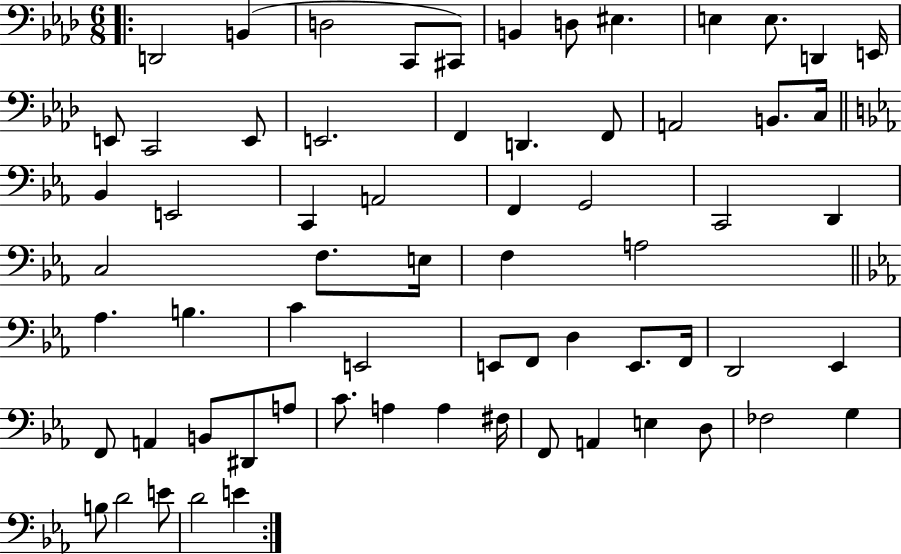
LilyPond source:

{
  \clef bass
  \numericTimeSignature
  \time 6/8
  \key aes \major
  \repeat volta 2 { \bar ".|:" d,2 b,4( | d2 c,8 cis,8) | b,4 d8 eis4. | e4 e8. d,4 e,16 | \break e,8 c,2 e,8 | e,2. | f,4 d,4. f,8 | a,2 b,8. c16 | \break \bar "||" \break \key c \minor bes,4 e,2 | c,4 a,2 | f,4 g,2 | c,2 d,4 | \break c2 f8. e16 | f4 a2 | \bar "||" \break \key ees \major aes4. b4. | c'4 e,2 | e,8 f,8 d4 e,8. f,16 | d,2 ees,4 | \break f,8 a,4 b,8 dis,8 a8 | c'8. a4 a4 fis16 | f,8 a,4 e4 d8 | fes2 g4 | \break b8 d'2 e'8 | d'2 e'4 | }
}